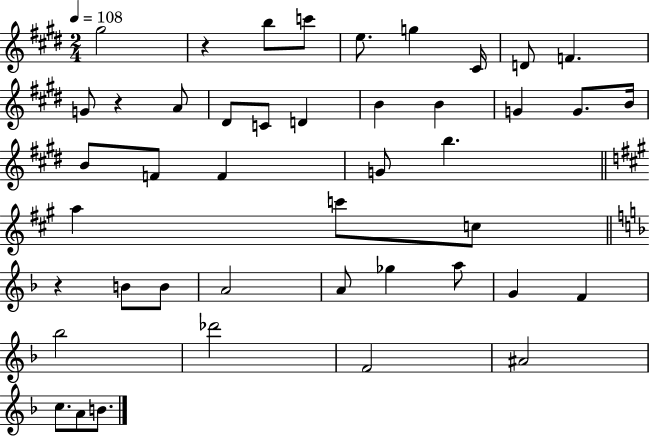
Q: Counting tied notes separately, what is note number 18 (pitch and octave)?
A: B4